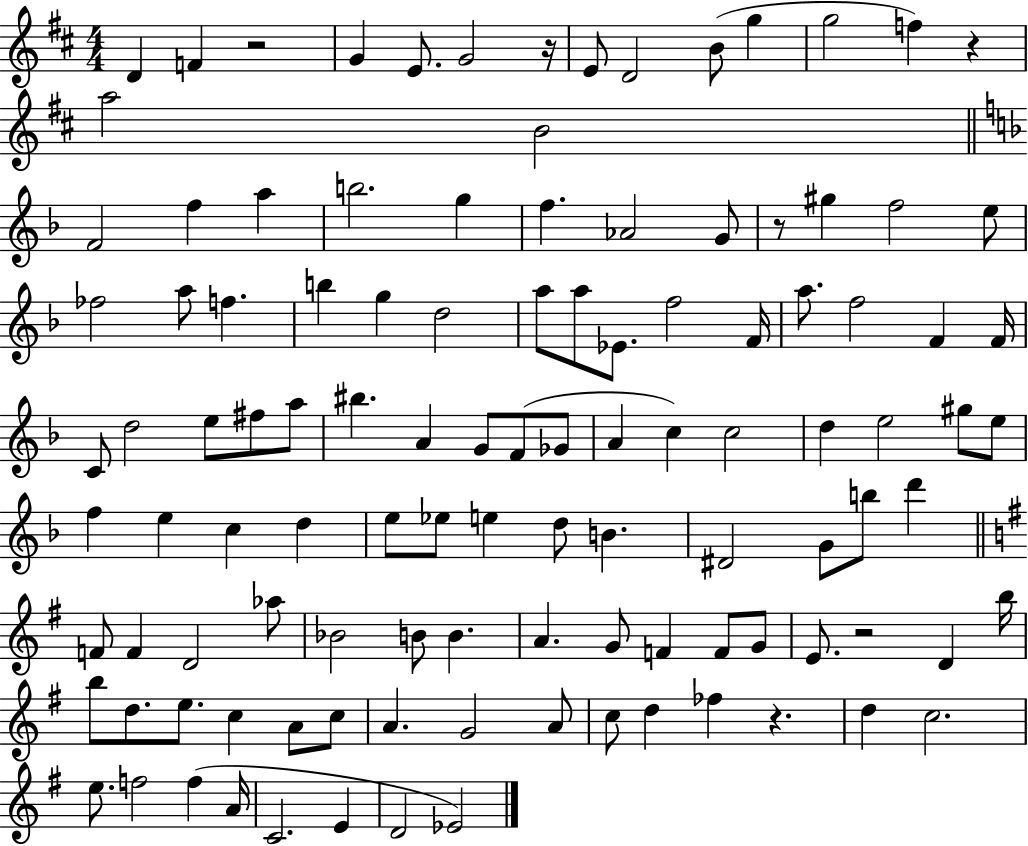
D4/q F4/q R/h G4/q E4/e. G4/h R/s E4/e D4/h B4/e G5/q G5/h F5/q R/q A5/h B4/h F4/h F5/q A5/q B5/h. G5/q F5/q. Ab4/h G4/e R/e G#5/q F5/h E5/e Fb5/h A5/e F5/q. B5/q G5/q D5/h A5/e A5/e Eb4/e. F5/h F4/s A5/e. F5/h F4/q F4/s C4/e D5/h E5/e F#5/e A5/e B#5/q. A4/q G4/e F4/e Gb4/e A4/q C5/q C5/h D5/q E5/h G#5/e E5/e F5/q E5/q C5/q D5/q E5/e Eb5/e E5/q D5/e B4/q. D#4/h G4/e B5/e D6/q F4/e F4/q D4/h Ab5/e Bb4/h B4/e B4/q. A4/q. G4/e F4/q F4/e G4/e E4/e. R/h D4/q B5/s B5/e D5/e. E5/e. C5/q A4/e C5/e A4/q. G4/h A4/e C5/e D5/q Fb5/q R/q. D5/q C5/h. E5/e. F5/h F5/q A4/s C4/h. E4/q D4/h Eb4/h